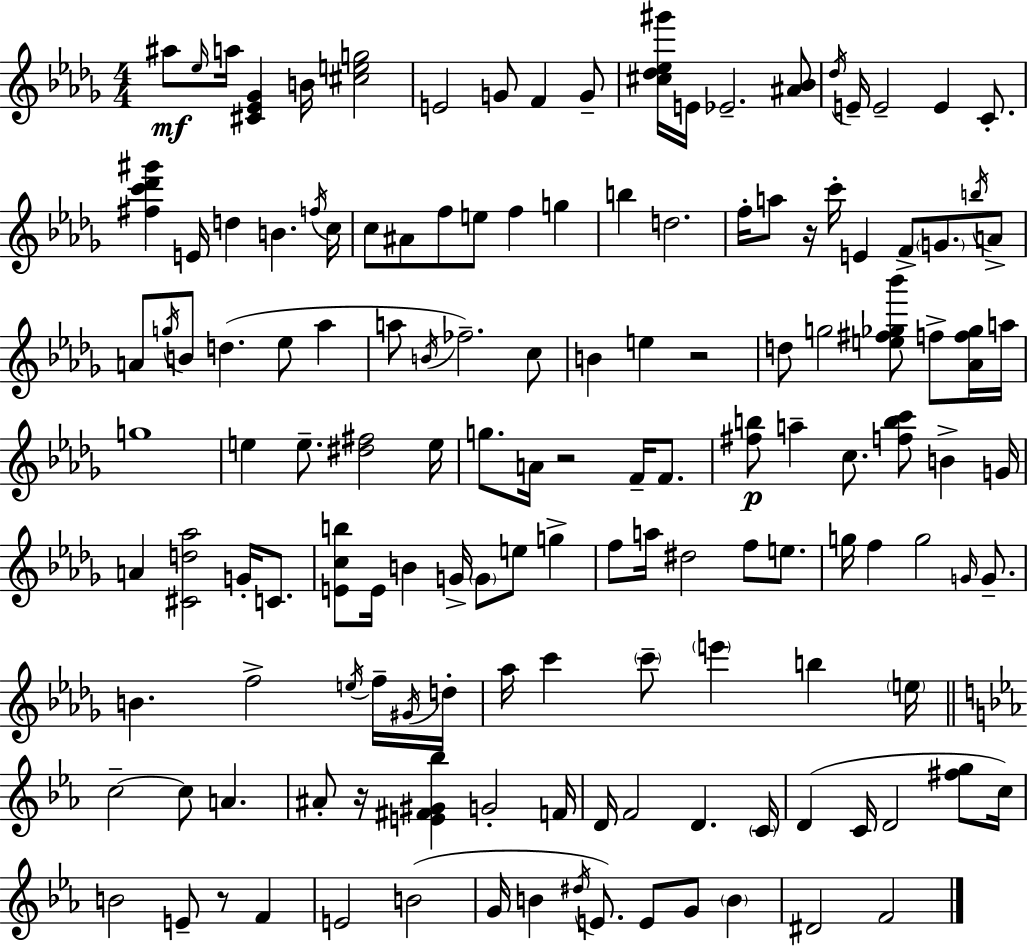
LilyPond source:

{
  \clef treble
  \numericTimeSignature
  \time 4/4
  \key bes \minor
  ais''8\mf \grace { ees''16 } a''16 <cis' ees' ges'>4 b'16 <cis'' e'' g''>2 | e'2 g'8 f'4 g'8-- | <cis'' des'' ees'' gis'''>16 e'16 ees'2.-- <ais' bes'>8 | \acciaccatura { des''16 } e'16-- e'2-- e'4 c'8.-. | \break <fis'' c''' des''' gis'''>4 e'16 d''4 b'4. \acciaccatura { f''16 } c''16 | c''8 ais'8 f''8 e''8 f''4 g''4 | b''4 d''2. | f''16-. a''8 r16 c'''16-. e'4 f'8-> \parenthesize g'8. \acciaccatura { b''16 } a'8-> | \break a'8 \acciaccatura { g''16 } b'8 d''4.( ees''8 aes''4 | a''8 \acciaccatura { b'16 }) fes''2.-- c''8 | b'4 e''4 r2 | d''8 g''2 <e'' fis'' ges'' bes'''>8 f''8-> <aes' f'' ges''>16 a''16 | \break g''1 | e''4 e''8.-- <dis'' fis''>2 e''16 | g''8. a'16 r2 f'16-- f'8. | <fis'' b''>8\p a''4-- c''8. <f'' b'' c'''>8 b'4-> g'16 | \break a'4 <cis' d'' aes''>2 g'16-. c'8. | <e' c'' b''>8 e'16 b'4 g'16-> \parenthesize g'8 e''8 g''4-> | f''8 a''16 dis''2 f''8 e''8. | g''16 f''4 g''2 \grace { g'16 } g'8.-- | \break b'4. f''2-> \acciaccatura { e''16 } f''16-- \acciaccatura { gis'16 } d''16-. | aes''16 c'''4 \parenthesize c'''8-- \parenthesize e'''4 b''4 \parenthesize e''16 | \bar "||" \break \key ees \major c''2--~ c''8 a'4. | ais'8-. r16 <e' fis' gis' bes''>4 g'2-. f'16 | d'16 f'2 d'4. \parenthesize c'16 | d'4( c'16 d'2 <fis'' g''>8 c''16) | \break b'2 e'8-- r8 f'4 | e'2 b'2( | g'16 b'4 \acciaccatura { dis''16 }) e'8. e'8 g'8 \parenthesize b'4 | dis'2 f'2 | \break \bar "|."
}